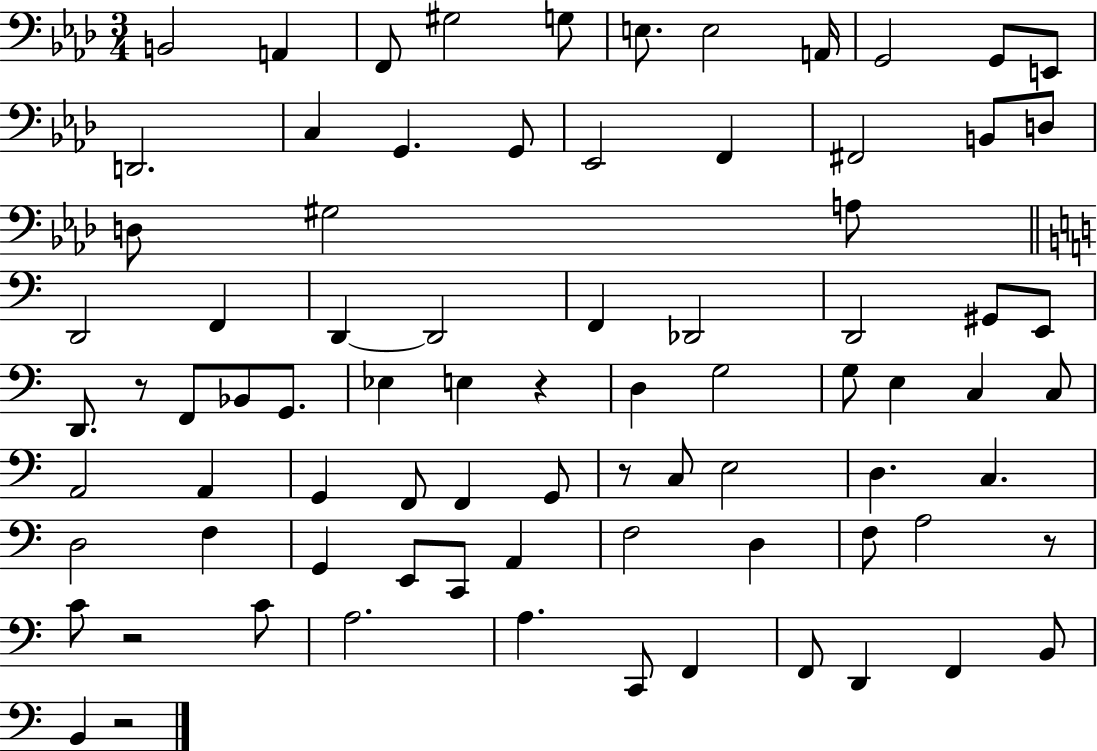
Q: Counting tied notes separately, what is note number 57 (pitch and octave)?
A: G2